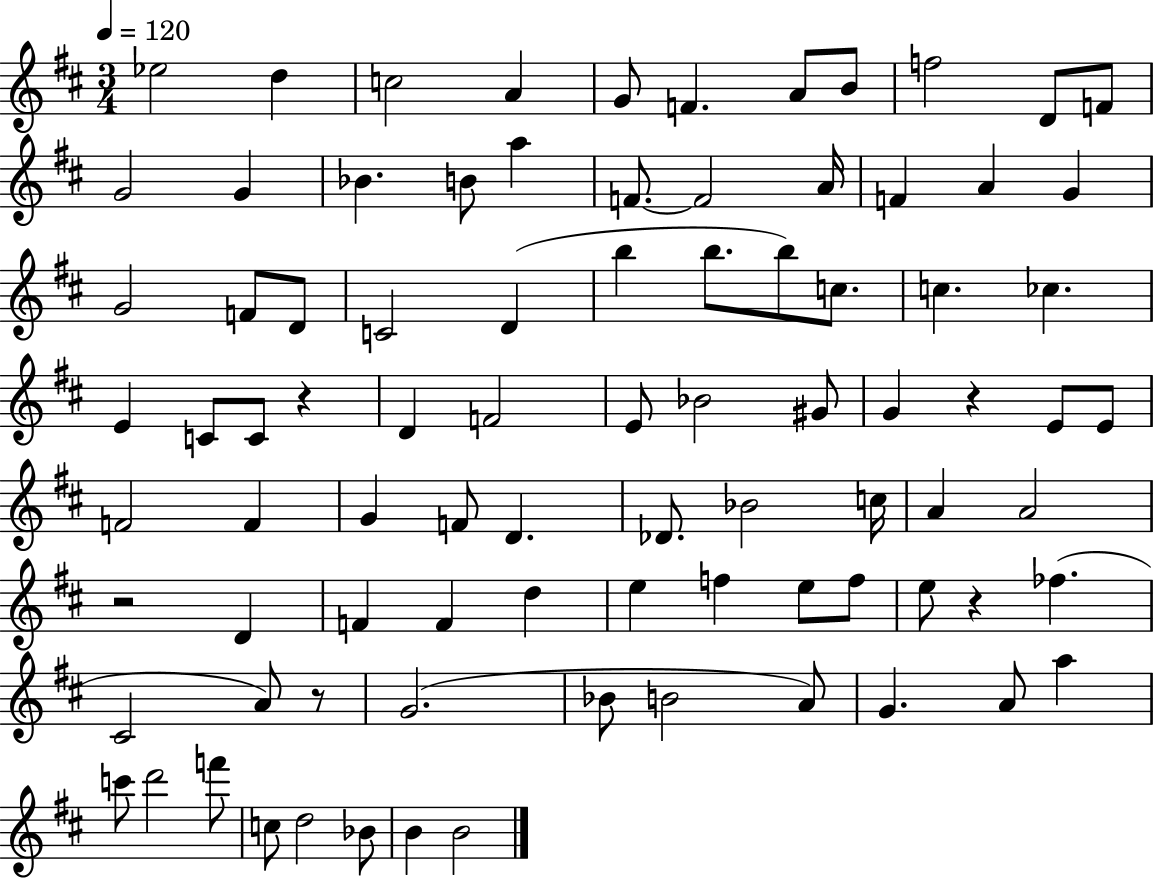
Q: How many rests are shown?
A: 5